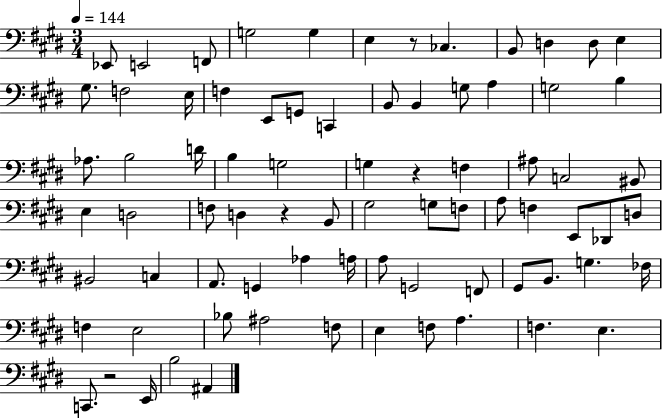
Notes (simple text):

Eb2/e E2/h F2/e G3/h G3/q E3/q R/e Cb3/q. B2/e D3/q D3/e E3/q G#3/e. F3/h E3/s F3/q E2/e G2/e C2/q B2/e B2/q G3/e A3/q G3/h B3/q Ab3/e. B3/h D4/s B3/q G3/h G3/q R/q F3/q A#3/e C3/h B#2/e E3/q D3/h F3/e D3/q R/q B2/e G#3/h G3/e F3/e A3/e F3/q E2/e Db2/e D3/e B#2/h C3/q A2/e. G2/q Ab3/q A3/s A3/e G2/h F2/e G#2/e B2/e. G3/q. Fb3/s F3/q E3/h Bb3/e A#3/h F3/e E3/q F3/e A3/q. F3/q. E3/q. C2/e. R/h E2/s B3/h A#2/q